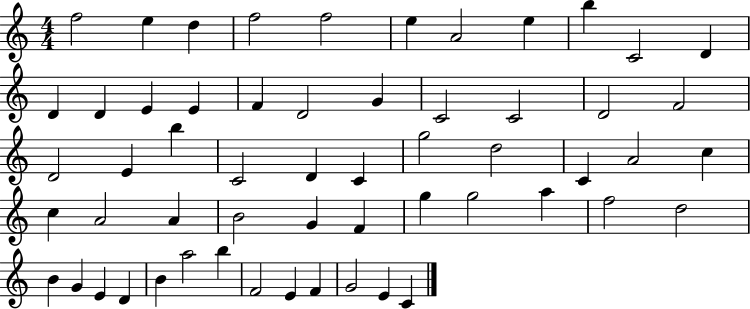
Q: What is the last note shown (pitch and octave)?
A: C4